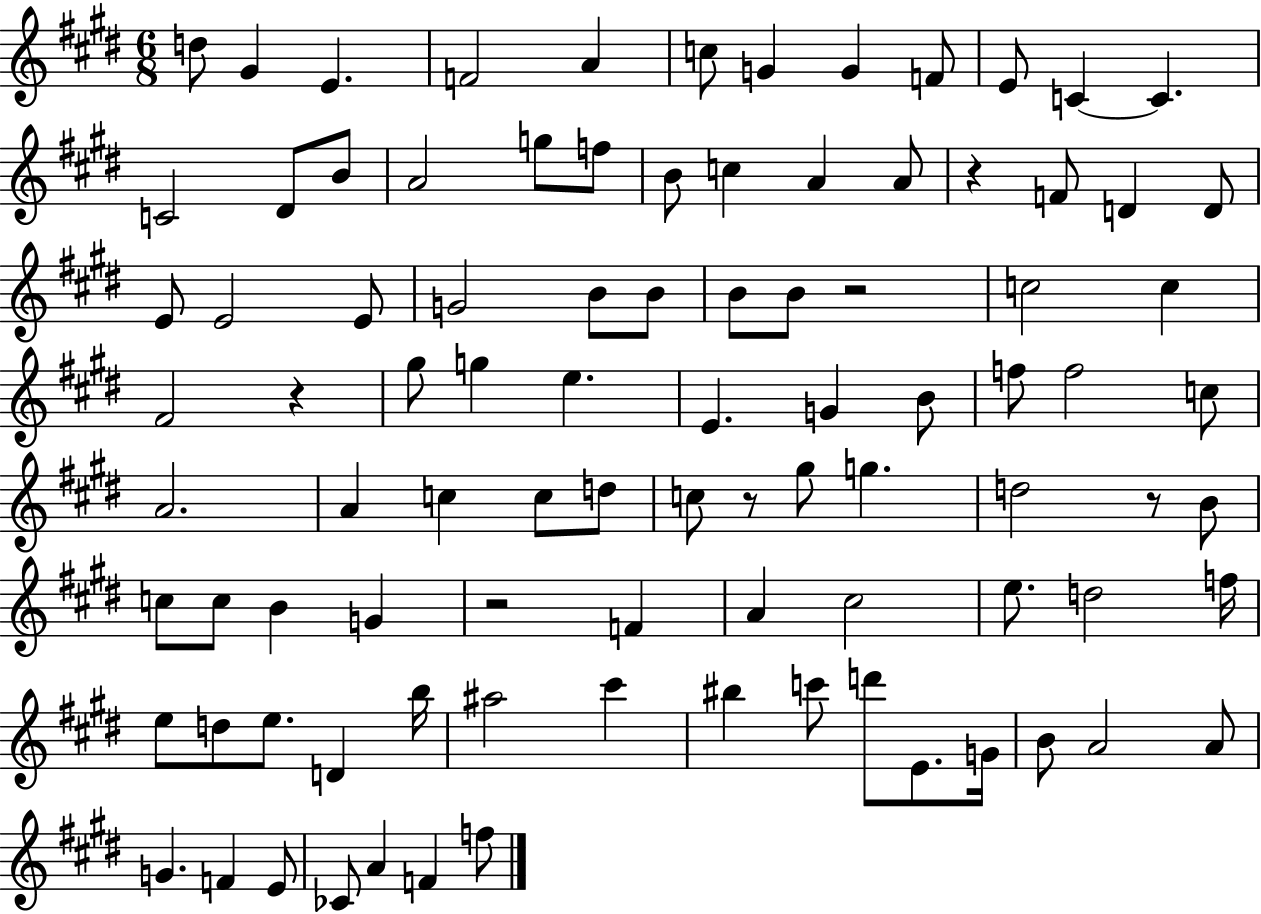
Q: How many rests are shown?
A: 6